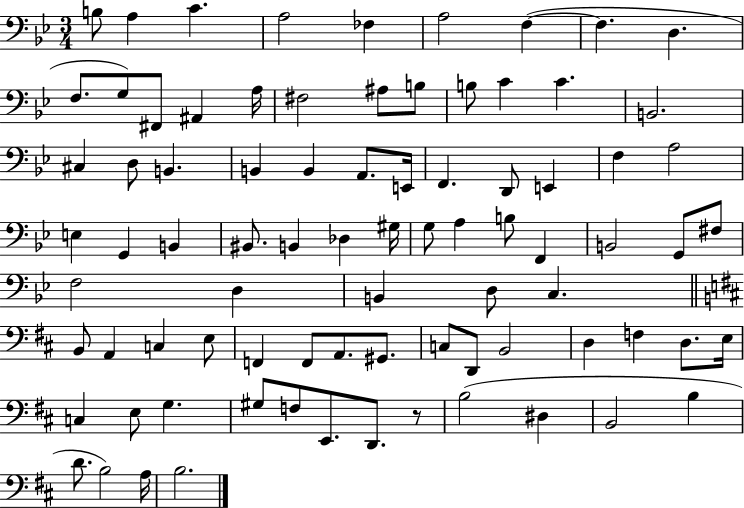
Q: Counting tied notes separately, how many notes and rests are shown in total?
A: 83